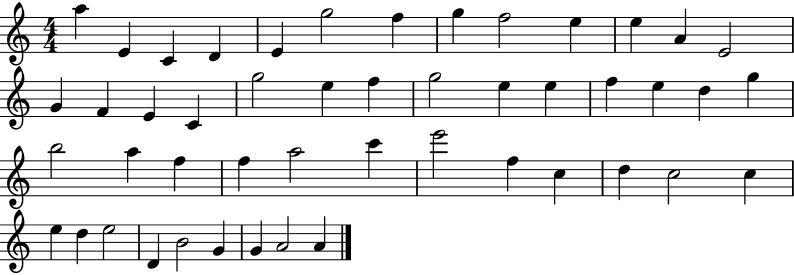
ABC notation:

X:1
T:
M:4/4
L:1/8
K:C
a2 E2 C2 D2 | E2 g4 f2 | g2 f4 e2 | e2 A2 E4 |
G2 F2 E2 C2 | g4 e2 f2 | g4 e2 e2 | f2 e2 d2 g2 |
b4 a2 f2 | f2 a4 c'2 | e'4 f2 c2 | d2 c4 c2 |
e2 d2 e4 | D2 B4 G2 | G2 A4 A2 |]